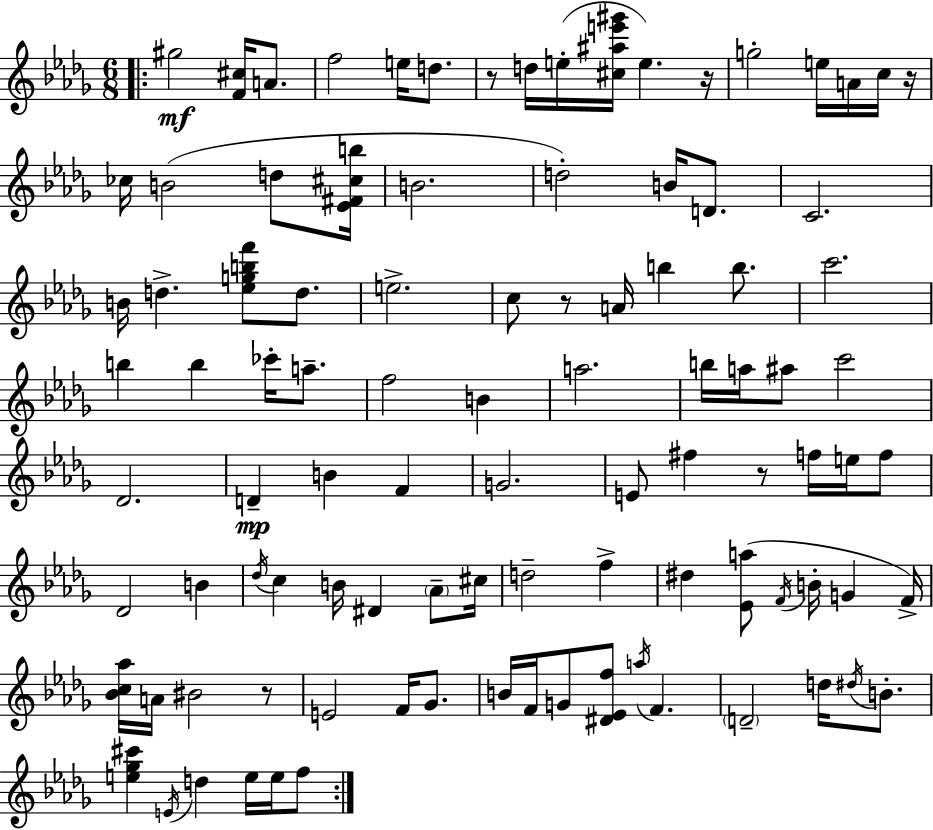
X:1
T:
M:6/8
L:1/8
K:Bbm
|: !mf!^g4 [F^c]/2 =A3/2 | f4 =e/2 =d3/2 | z =d/2 (.=e/2 [^c^a=e'^g']/2 =e3) z/2 | .=g4 =e/2 =A/2 c/2 z/2 |
_c/2 (=B4 =d [E^F^c=b]/2 | =B6 | .=d4) =B/2 =D3/2 | C6 |
=B/2 !accent!=d3 [e=g=bf'] =d3/2 | !accent!=e6 | c z =A/2 =b2 =b3/2 | c'6 |
=b2 =b2 ._c'/2 !tenuto!=a3/2 | f4 =B2 | =a6 | =b/2 =a/2 ^a c'4 |
D6 | !mp!!tenuto!=D2 =B2 F2 | =G6 | =E ^f2 z =f/2 =e/2 =f |
D4 =B2 | {/d/2} c2 =B/2 ^D2 !tenuto!A ^c/2 | !tenuto!=d4 !accent!f2 | ^d2 ([E=a] {/F/2} .=B/2 =G2 !accent!F/2) |
[Bca]/2 =A/2 ^B4 z | =E4 F/2 G3/2 | =B/2 F/2 =G [^DEf] {/=a/2} F3 | !tenuto!=D4 =d/2 {/^d/2} .=B3/2 |
[=eg^c']2 {/=E/2} =d2 =e/2 =e/2 f :|